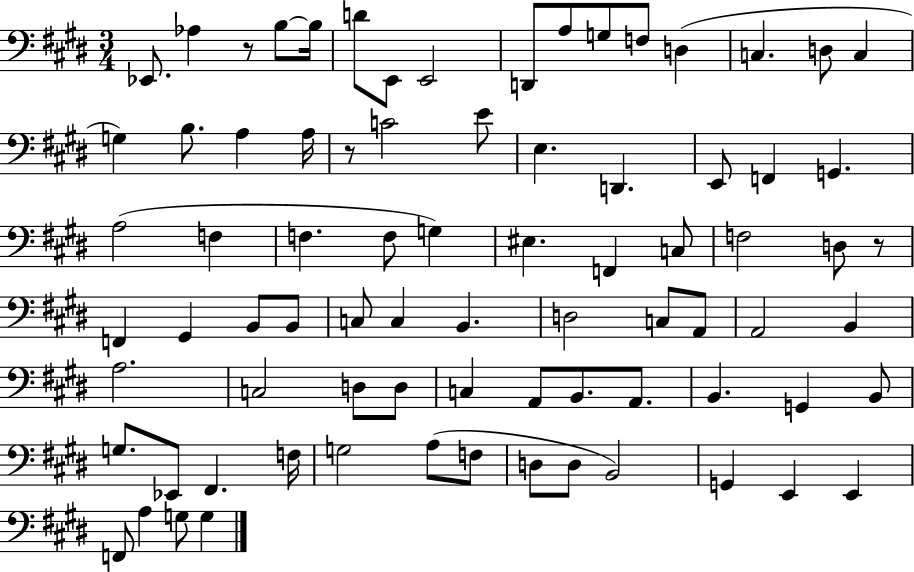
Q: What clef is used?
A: bass